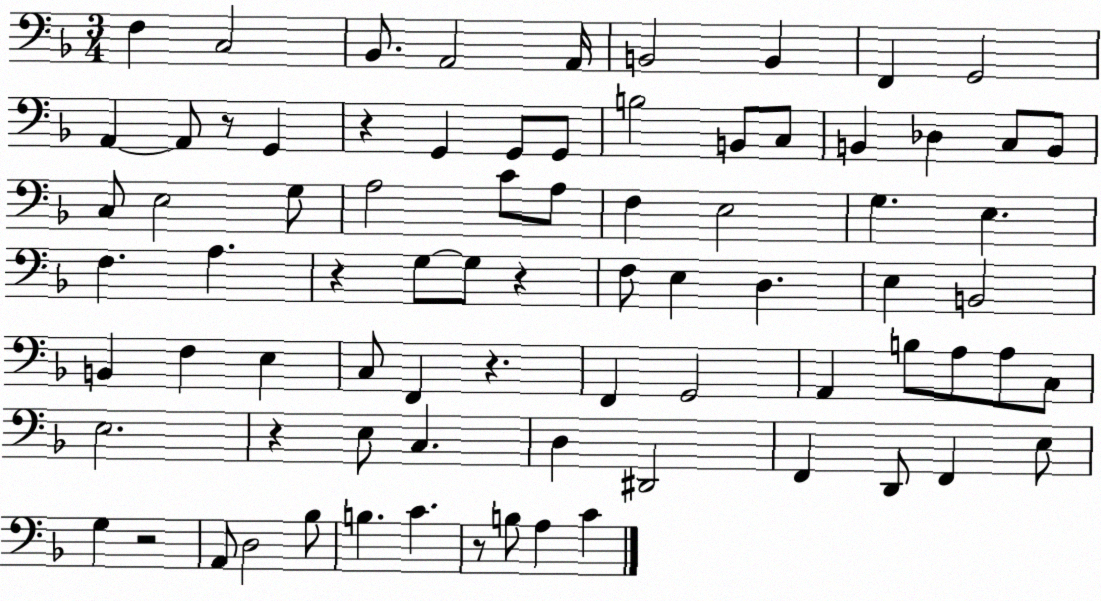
X:1
T:
M:3/4
L:1/8
K:F clef=bass
F,2 C,4 | B,,3/2 A,,4 A,,/2 | =B,,4 =B,,2 | F,,2 G,,4 |
A,,2- A,, z G,,2 | z2 G,,2 G,, G,, | =B,4 =B,, C, | =B,,2 _D,2 C, =B,, |
C, E,4 G, | A,4 C A, | F,2 E,4 | G,3 E,3 |
F,3 A,3 | z2 G,- G, z2 | F, E,2 D,3 | E,2 =B,,4 |
=B,,2 F,2 E,2 | C, F,,2 z3 | F,,2 G,,4 | A,,2 =B, A, A, C, |
E,6 | z2 E, C,3 | D,2 ^D,,4 | F,,2 D,, F,,2 E, |
G,2 z4 | A,, D,4 B, | =B,3 C3 | z =B, A,2 C2 |]